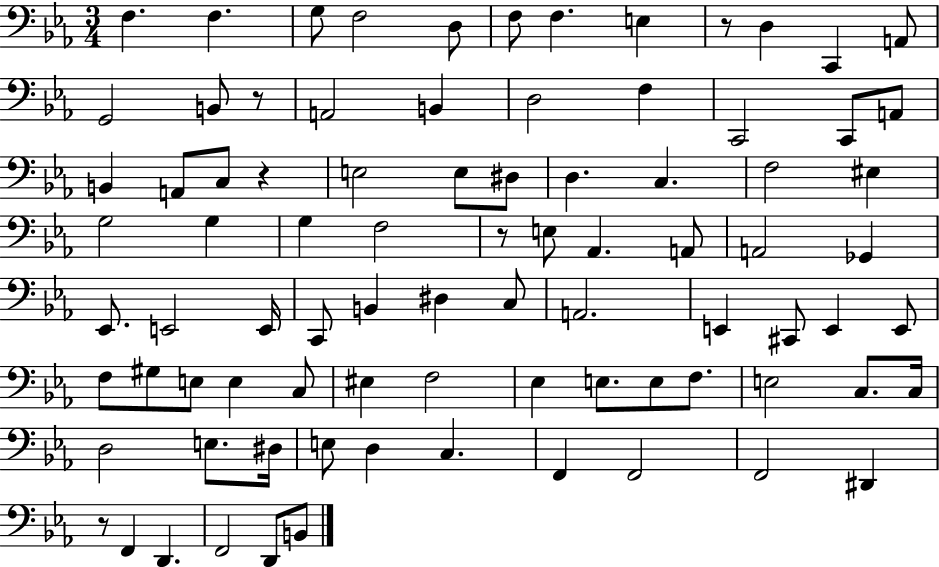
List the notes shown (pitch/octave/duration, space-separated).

F3/q. F3/q. G3/e F3/h D3/e F3/e F3/q. E3/q R/e D3/q C2/q A2/e G2/h B2/e R/e A2/h B2/q D3/h F3/q C2/h C2/e A2/e B2/q A2/e C3/e R/q E3/h E3/e D#3/e D3/q. C3/q. F3/h E#3/q G3/h G3/q G3/q F3/h R/e E3/e Ab2/q. A2/e A2/h Gb2/q Eb2/e. E2/h E2/s C2/e B2/q D#3/q C3/e A2/h. E2/q C#2/e E2/q E2/e F3/e G#3/e E3/e E3/q C3/e E#3/q F3/h Eb3/q E3/e. E3/e F3/e. E3/h C3/e. C3/s D3/h E3/e. D#3/s E3/e D3/q C3/q. F2/q F2/h F2/h D#2/q R/e F2/q D2/q. F2/h D2/e B2/e